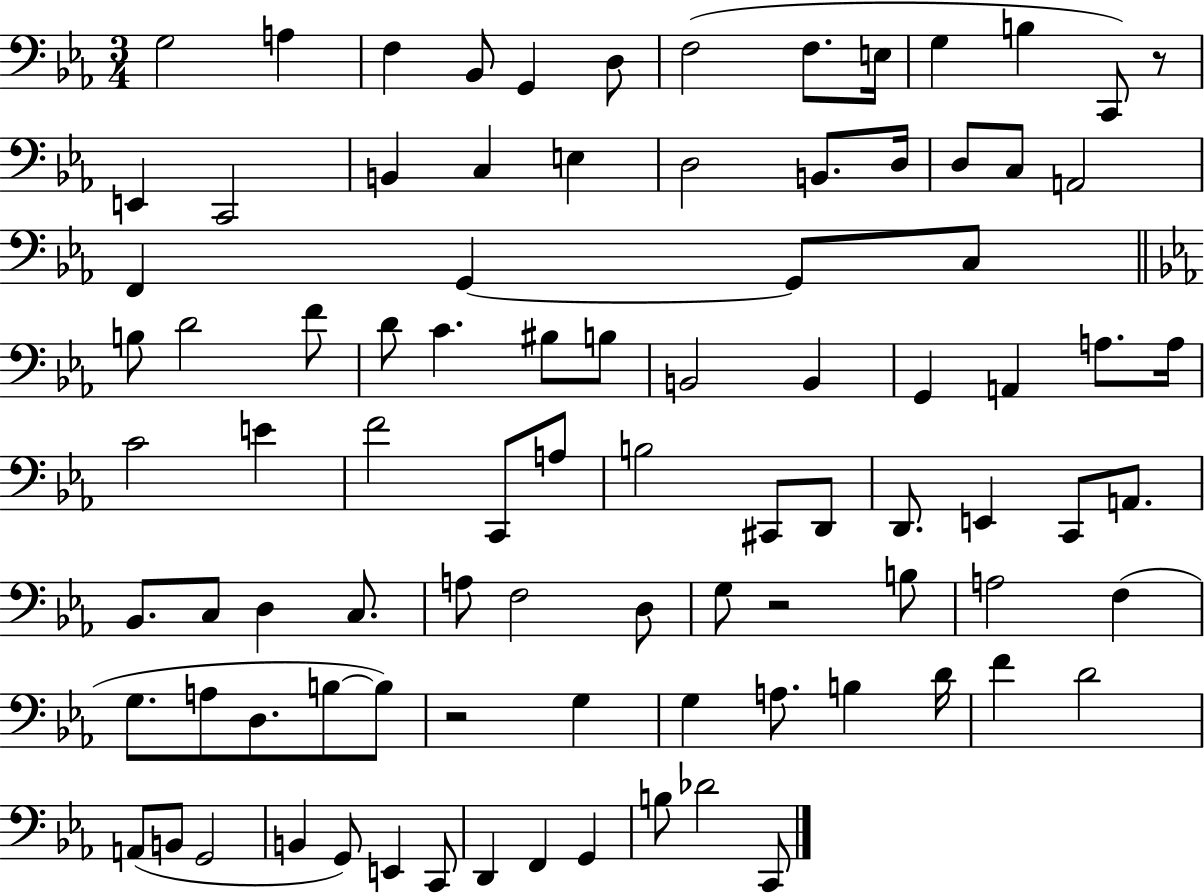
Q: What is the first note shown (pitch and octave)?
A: G3